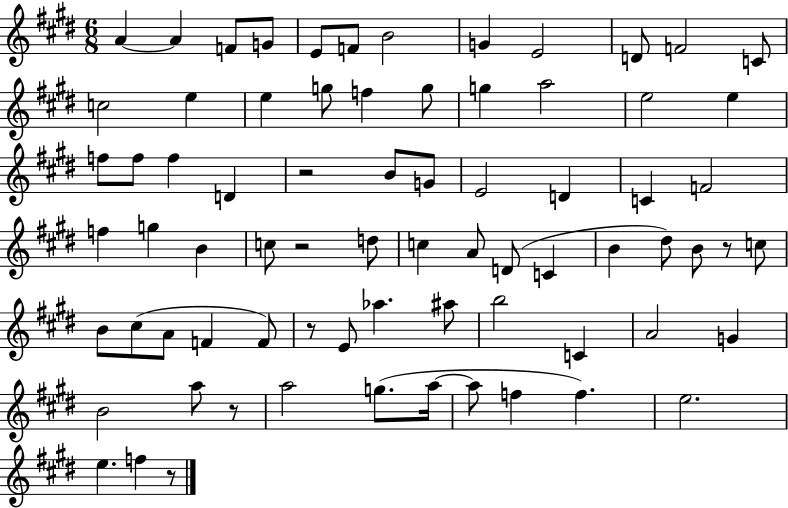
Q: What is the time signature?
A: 6/8